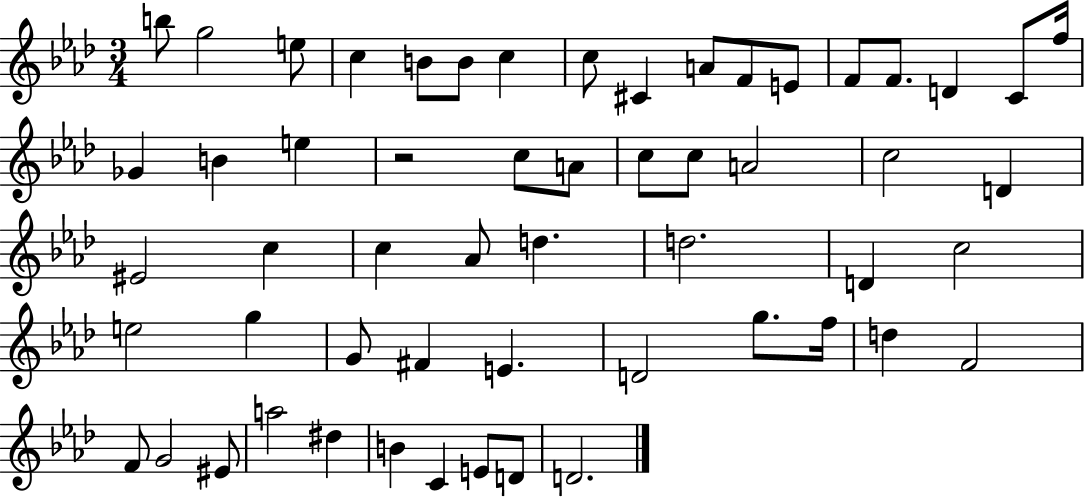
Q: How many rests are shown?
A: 1